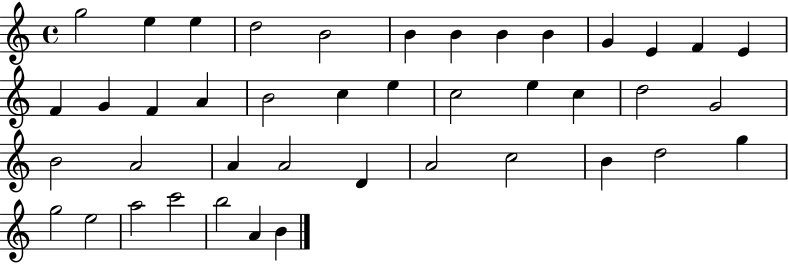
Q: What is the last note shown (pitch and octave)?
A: B4